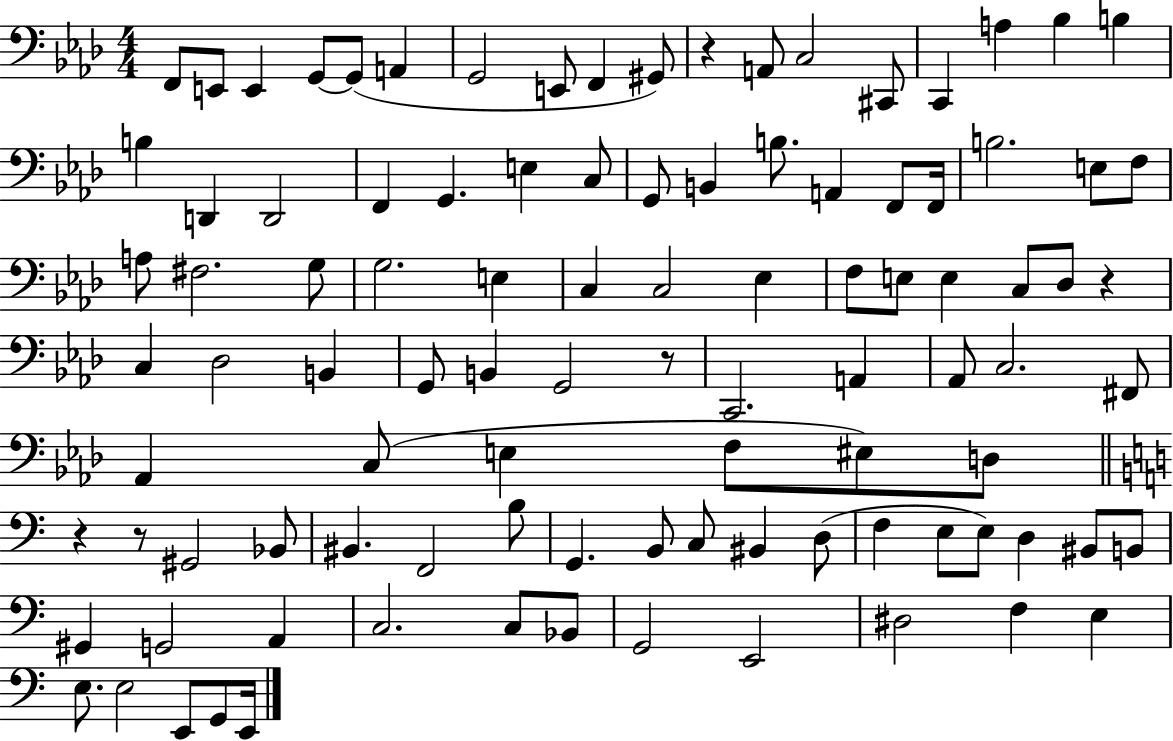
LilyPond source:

{
  \clef bass
  \numericTimeSignature
  \time 4/4
  \key aes \major
  f,8 e,8 e,4 g,8~ g,8( a,4 | g,2 e,8 f,4 gis,8) | r4 a,8 c2 cis,8 | c,4 a4 bes4 b4 | \break b4 d,4 d,2 | f,4 g,4. e4 c8 | g,8 b,4 b8. a,4 f,8 f,16 | b2. e8 f8 | \break a8 fis2. g8 | g2. e4 | c4 c2 ees4 | f8 e8 e4 c8 des8 r4 | \break c4 des2 b,4 | g,8 b,4 g,2 r8 | c,2. a,4 | aes,8 c2. fis,8 | \break aes,4 c8( e4 f8 eis8) d8 | \bar "||" \break \key c \major r4 r8 gis,2 bes,8 | bis,4. f,2 b8 | g,4. b,8 c8 bis,4 d8( | f4 e8 e8) d4 bis,8 b,8 | \break gis,4 g,2 a,4 | c2. c8 bes,8 | g,2 e,2 | dis2 f4 e4 | \break e8. e2 e,8 g,8 e,16 | \bar "|."
}